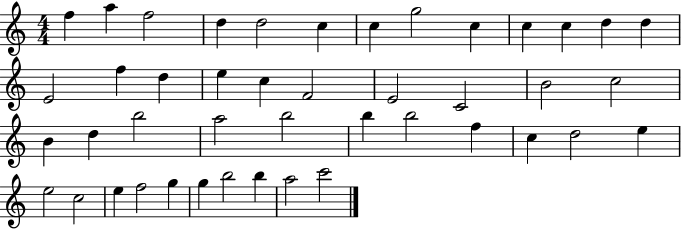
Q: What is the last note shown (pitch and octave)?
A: C6